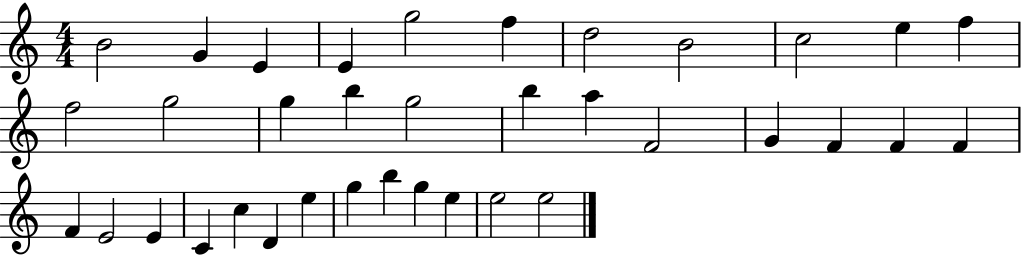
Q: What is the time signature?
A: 4/4